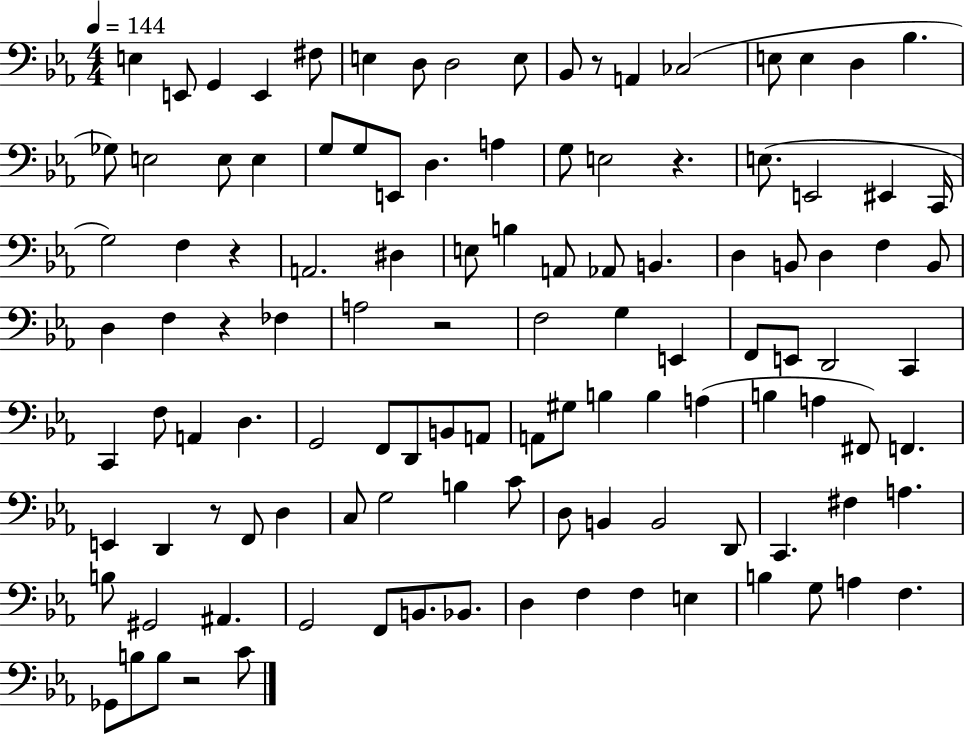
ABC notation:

X:1
T:
M:4/4
L:1/8
Q:1/4=144
K:Eb clef=bass
=E,2 =E,, G,,2 =E,,2 ^F, | =E,2 D, D,4 =E, | B,, z =A,,2 (_C,4 | =E, =E,2 D,2 B,3 |
_G,) =E,4 =E, =E,2 | G, G, =E,, D,3 =A,2 | G, =E,4 z3 | (=E,3/2 =E,,4 ^E,,2 C,,/2 |
G,4) F,2 z2 | =A,,6 ^D,2 | =E, =B,2 =A,, _A,, =B,,3 | D,2 =B,, D,2 F,2 =B,, |
D,2 F,2 z2 _F,2 | =A,4 z4 | F,4 G,2 =E,,2 | F,, =E,, D,,4 C,,2 |
C,,2 F, =A,,2 D,3 | G,,4 F,, D,, =B,, =A,, | =A,, ^G, =B,2 =B,2 (=A,2 | =B,2 =A,2 ^F,,) =F,,3 |
=E,,2 D,,2 z F,, D,2 | C, G,4 =B,2 C | D, =B,,2 =B,,4 D,, | C,,3 ^F,2 =A,3 |
=B, ^G,,4 ^A,,3 | G,,4 F,, =B,,3/2 _B,,3/2 | D,2 F,2 F,2 =E,2 | =B,2 G, =A,2 F,3 |
_G,, =B, =B, z4 C |]